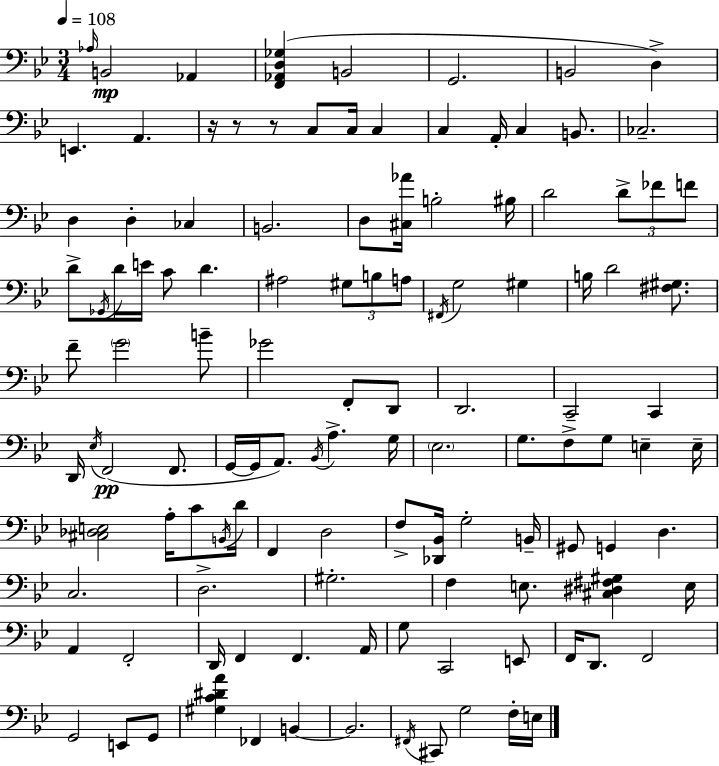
X:1
T:
M:3/4
L:1/8
Q:1/4=108
K:Gm clef=bass
{_A,/2} !mp!=B,,4 _A,,2 | ([F,,_A,,D,_G,]2 =B,,4 | G,,6 | =B,,4 !accent!D,2) |
=E,,3 A,,3 | z/2 z z C, C,/2 C,2 | C,2 .A,,/2 C,2 =B,,3/2 | !tenuto!_C,6 |
D,2 .D,2 _C,2 | =B,,6 | D, [^C,_A]/2 .=B,4 ^B,/2 | D4 (3!accent!D _F =F |
!accent!D {/_G,,/2} D/2 =E/2 C D3 | ^A,4 (3^G, =B, =A, | {/^F,,/2} G,4 ^G,2 | =B,/2 D4 [^F,^G,]3/2 |
!tenuto!F G4 !tenuto!=B | _G4 .F,, D,, | D,,6 | !tenuto!C,,4 C,,2 |
D,,/2 {/E,/2} (!pp!F,,4 F,,3/2 | G,,/2- G,,/2 A,,3/2) {/B,,/2} !accent!A,3 G,/2 | E,6 | G,3/2 !accent!F, G, !tenuto!=E,2 !tenuto!=E,/2 |
[^C,_D,=E,]4 .A,/2 =C {/=B,,/2} =D/2 | F,,2 D,4 | !accent!F, [_D,,B,,]/2 .G,4 !tenuto!=B,,/2 | ^G,, =G,,2 D,3 |
C,6 | !accent!D,6 | .^G,6 | F,2 =E,3/2 [^C,^D,^F,^G,]2 =E,/2 |
A,,2 .F,,4 | D,,/2 F,,2 F,,3 A,,/2 | G, C,,4 =E,, | F,,/2 D,,3/2 F,,4 |
G,,4 =E,, G,, | [^G,C^DA]2 _F,,2 =B,,2- | =B,,6 | {/^F,,/2} ^C,, G,4 .=F,/2 =E,/2 |]